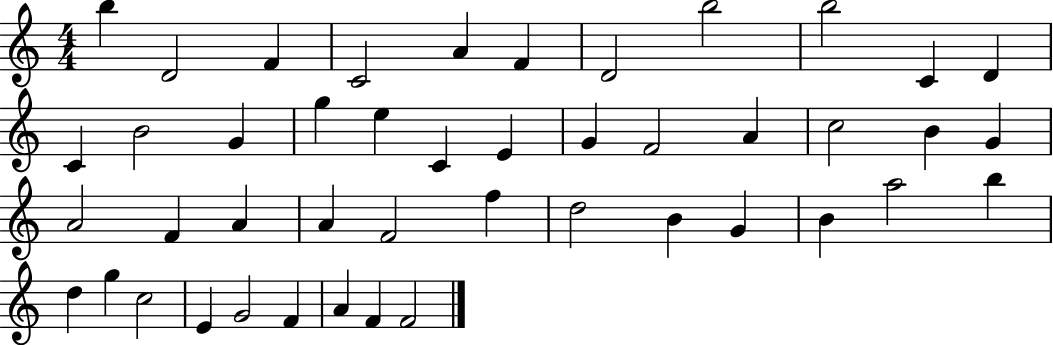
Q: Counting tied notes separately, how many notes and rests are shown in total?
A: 45